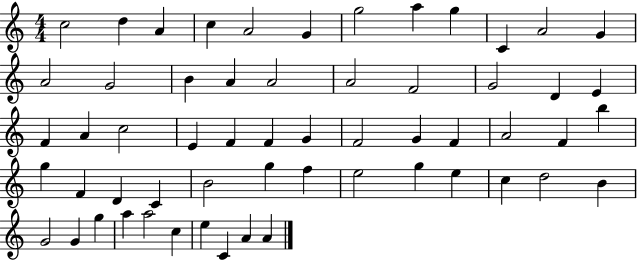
C5/h D5/q A4/q C5/q A4/h G4/q G5/h A5/q G5/q C4/q A4/h G4/q A4/h G4/h B4/q A4/q A4/h A4/h F4/h G4/h D4/q E4/q F4/q A4/q C5/h E4/q F4/q F4/q G4/q F4/h G4/q F4/q A4/h F4/q B5/q G5/q F4/q D4/q C4/q B4/h G5/q F5/q E5/h G5/q E5/q C5/q D5/h B4/q G4/h G4/q G5/q A5/q A5/h C5/q E5/q C4/q A4/q A4/q